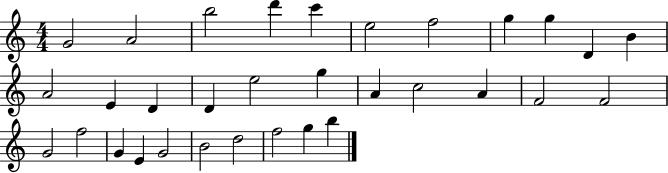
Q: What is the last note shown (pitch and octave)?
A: B5